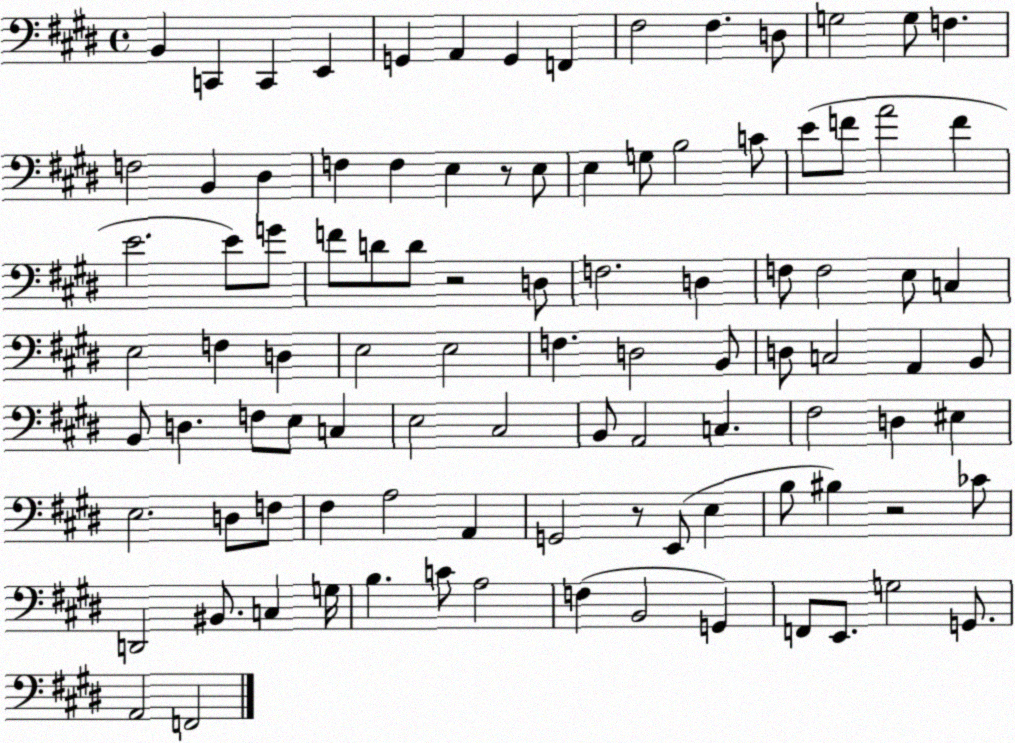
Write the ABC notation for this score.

X:1
T:
M:C
L:1/8
K:E clef=bass
B,,2 =C,,2 =C,,2 E,,2 | =G,,2 A,,2 =G,,2 =F,,2 | F,4 F,3 =D, | =G,4 =G, =F,3 |
=F,4 B,,2 D,2 | =F,2 =F,2 E,2 z E, | E,2 =G, B,4 =C | (E =F A4 =F2 |
E6 E) =G | =F =D =D z4 =D, | =F,6 =D,2 | =F, =F,4 E, =C,2 |
E,4 =F,2 =D,2 | E,4 E,4 | =F,3 =D,4 B,, | =D, =C,4 A,,2 B,, |
B,, =D,3 =F, E, =C,2 | E,4 C,4 | B,, A,,4 =C,3 | F,4 =D,2 ^E,2 |
E,6 =D, =F, | F,2 A,4 A,,2 | =G,,4 z (E,, E,2 | B, ^B,2) z4 _C |
=D,,4 ^B,,3/2 =C,2 =G,/2 | B,3 =C A,4 | (=F,2 B,,4 =G,,2) | =F,, E,,3/2 =G,4 =G,,3/2 |
A,,4 =F,,4 |]